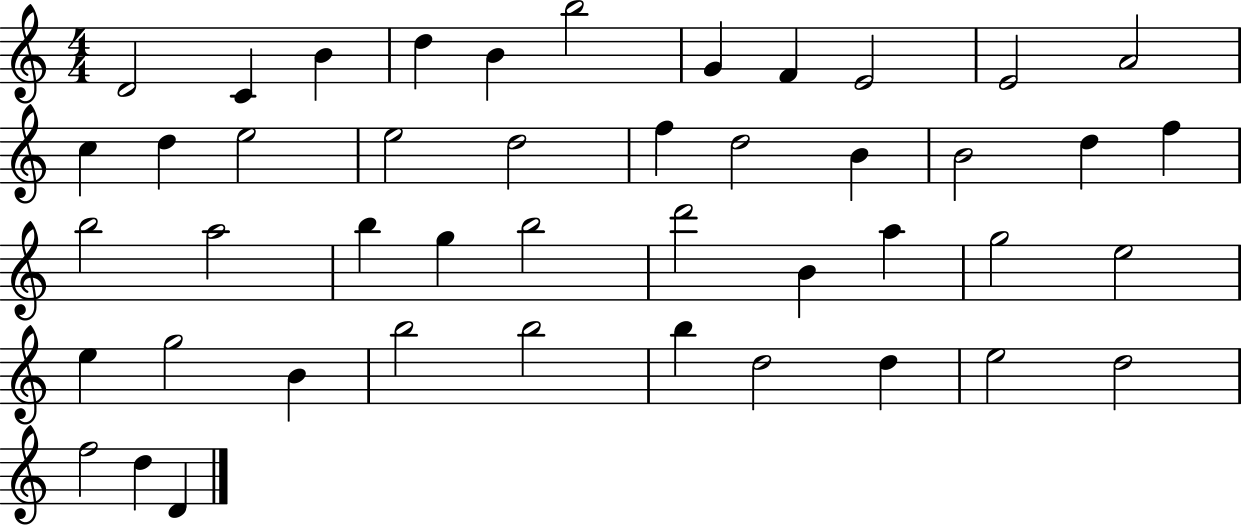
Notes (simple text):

D4/h C4/q B4/q D5/q B4/q B5/h G4/q F4/q E4/h E4/h A4/h C5/q D5/q E5/h E5/h D5/h F5/q D5/h B4/q B4/h D5/q F5/q B5/h A5/h B5/q G5/q B5/h D6/h B4/q A5/q G5/h E5/h E5/q G5/h B4/q B5/h B5/h B5/q D5/h D5/q E5/h D5/h F5/h D5/q D4/q